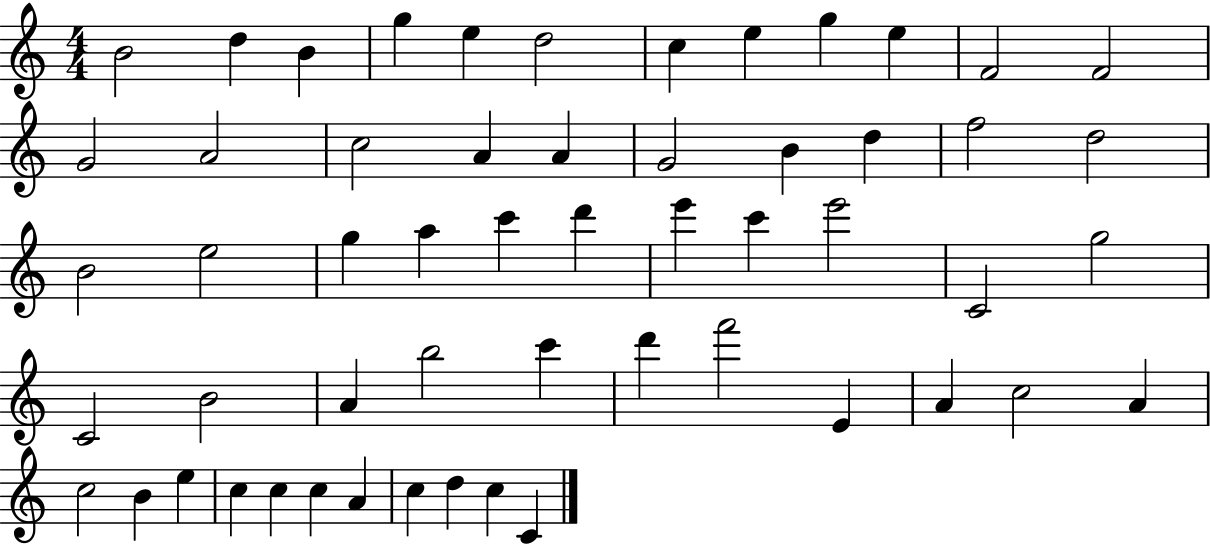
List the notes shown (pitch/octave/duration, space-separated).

B4/h D5/q B4/q G5/q E5/q D5/h C5/q E5/q G5/q E5/q F4/h F4/h G4/h A4/h C5/h A4/q A4/q G4/h B4/q D5/q F5/h D5/h B4/h E5/h G5/q A5/q C6/q D6/q E6/q C6/q E6/h C4/h G5/h C4/h B4/h A4/q B5/h C6/q D6/q F6/h E4/q A4/q C5/h A4/q C5/h B4/q E5/q C5/q C5/q C5/q A4/q C5/q D5/q C5/q C4/q